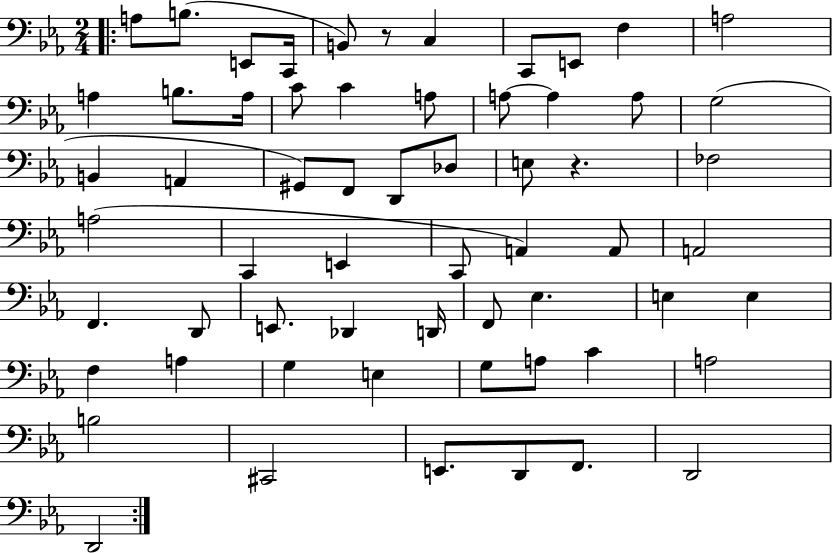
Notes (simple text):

A3/e B3/e. E2/e C2/s B2/e R/e C3/q C2/e E2/e F3/q A3/h A3/q B3/e. A3/s C4/e C4/q A3/e A3/e A3/q A3/e G3/h B2/q A2/q G#2/e F2/e D2/e Db3/e E3/e R/q. Fb3/h A3/h C2/q E2/q C2/e A2/q A2/e A2/h F2/q. D2/e E2/e. Db2/q D2/s F2/e Eb3/q. E3/q E3/q F3/q A3/q G3/q E3/q G3/e A3/e C4/q A3/h B3/h C#2/h E2/e. D2/e F2/e. D2/h D2/h